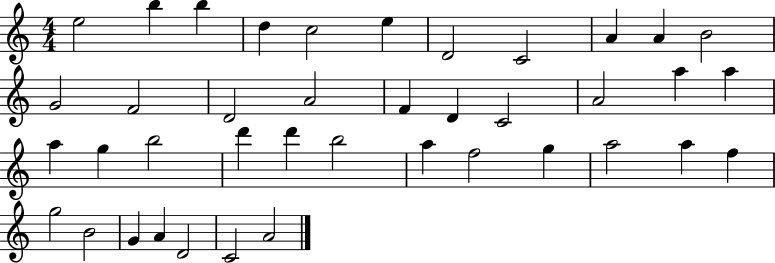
{
  \clef treble
  \numericTimeSignature
  \time 4/4
  \key c \major
  e''2 b''4 b''4 | d''4 c''2 e''4 | d'2 c'2 | a'4 a'4 b'2 | \break g'2 f'2 | d'2 a'2 | f'4 d'4 c'2 | a'2 a''4 a''4 | \break a''4 g''4 b''2 | d'''4 d'''4 b''2 | a''4 f''2 g''4 | a''2 a''4 f''4 | \break g''2 b'2 | g'4 a'4 d'2 | c'2 a'2 | \bar "|."
}